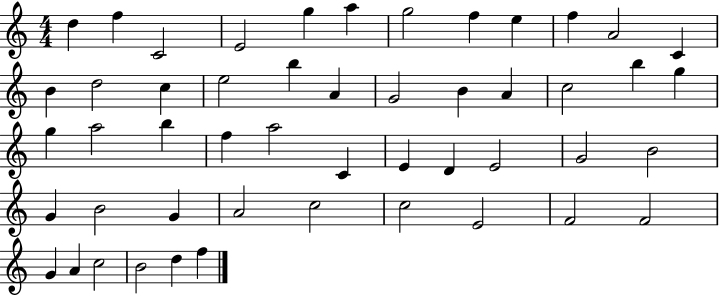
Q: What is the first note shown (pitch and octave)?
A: D5